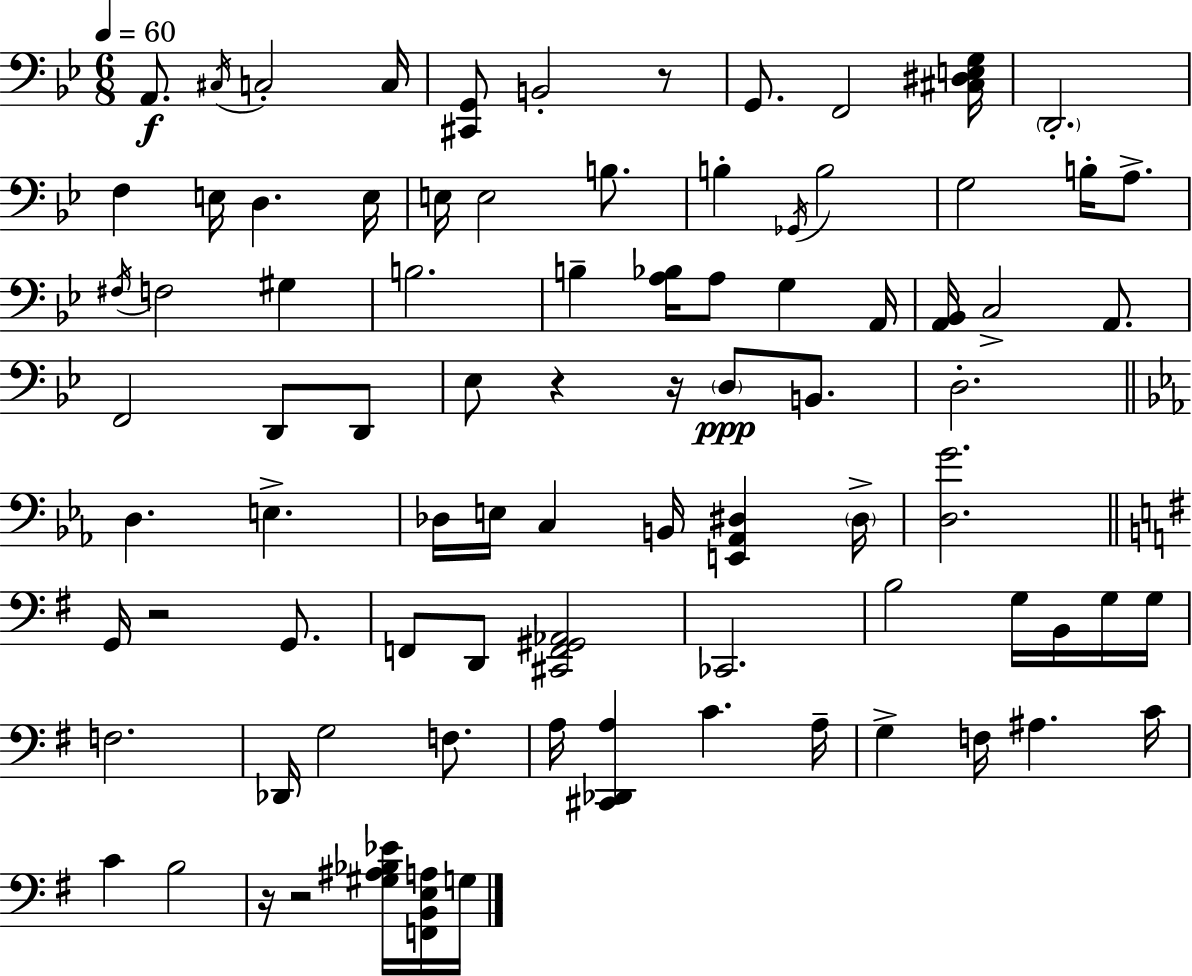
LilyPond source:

{
  \clef bass
  \numericTimeSignature
  \time 6/8
  \key bes \major
  \tempo 4 = 60
  a,8.\f \acciaccatura { cis16 } c2-. c16 | <cis, g,>8 b,2-. r8 | g,8. f,2 <cis dis e g>16 | \parenthesize d,2.-. | \break f4 e16 d4. e16 | e16 e2 b8. | b4-. \acciaccatura { ges,16 } b2 | g2 b16-. a8.-> | \break \acciaccatura { fis16 } f2 gis4 | b2. | b4-- <a bes>16 a8 g4 a,16 | <a, bes,>16 c2-> a,8. | \break f,2 d,8 d,8 | ees8 r4 r16 \parenthesize d8\ppp b,8. | d2.-. | \bar "||" \break \key c \minor d4. e4.-> | des16 e16 c4 b,16 <e, aes, dis>4 \parenthesize dis16-> | <d g'>2. | \bar "||" \break \key g \major g,16 r2 g,8. | f,8 d,8 <cis, f, gis, aes,>2 | ces,2. | b2 g16 b,16 g16 g16 | \break f2. | des,16 g2 f8. | a16 <cis, des, a>4 c'4. a16-- | g4-> f16 ais4. c'16 | \break c'4 b2 | r16 r2 <gis ais bes ees'>16 <f, b, e a>16 g16 | \bar "|."
}